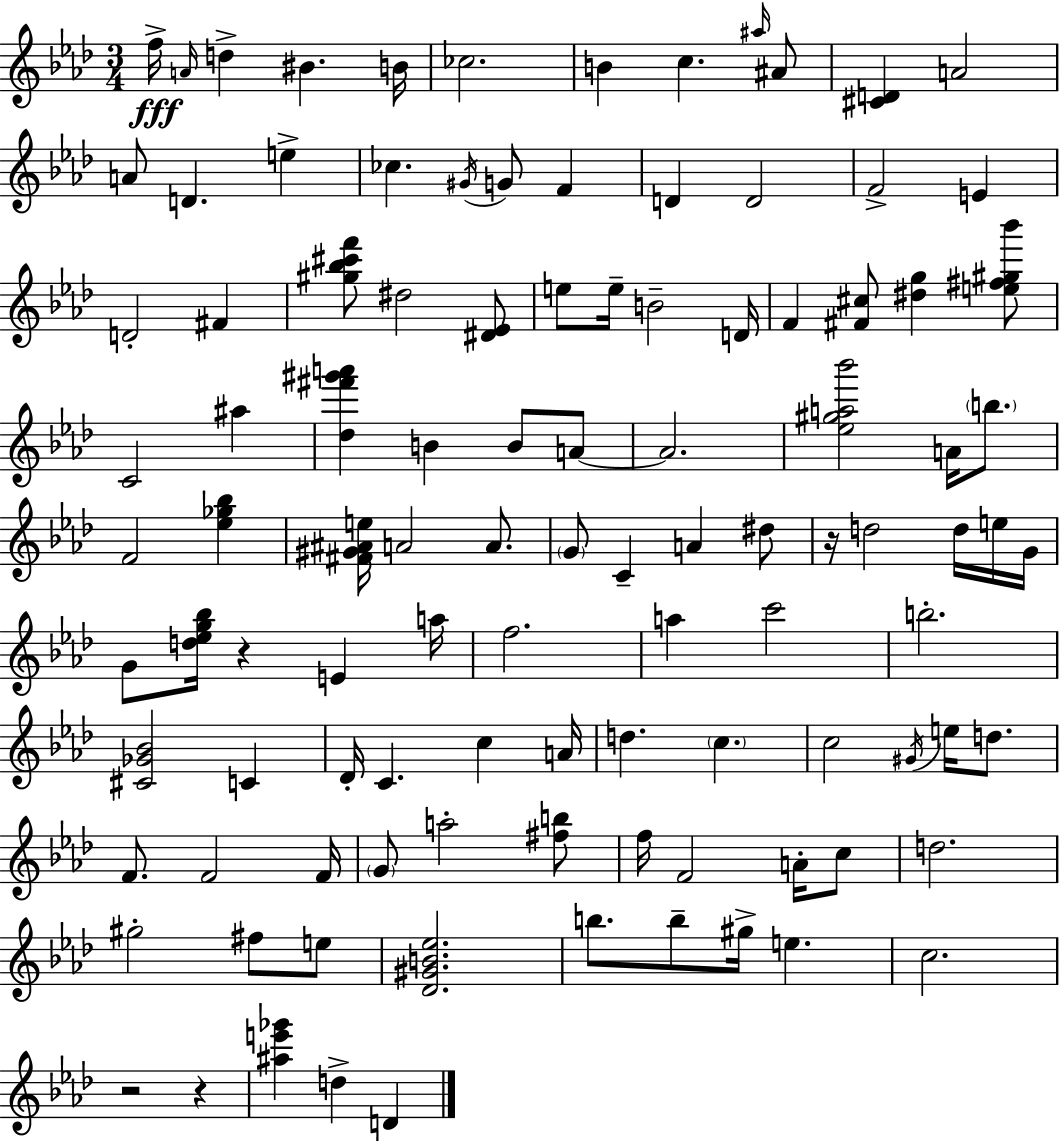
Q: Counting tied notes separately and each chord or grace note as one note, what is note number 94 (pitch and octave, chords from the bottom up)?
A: [Db4,G#4,B4,Eb5]